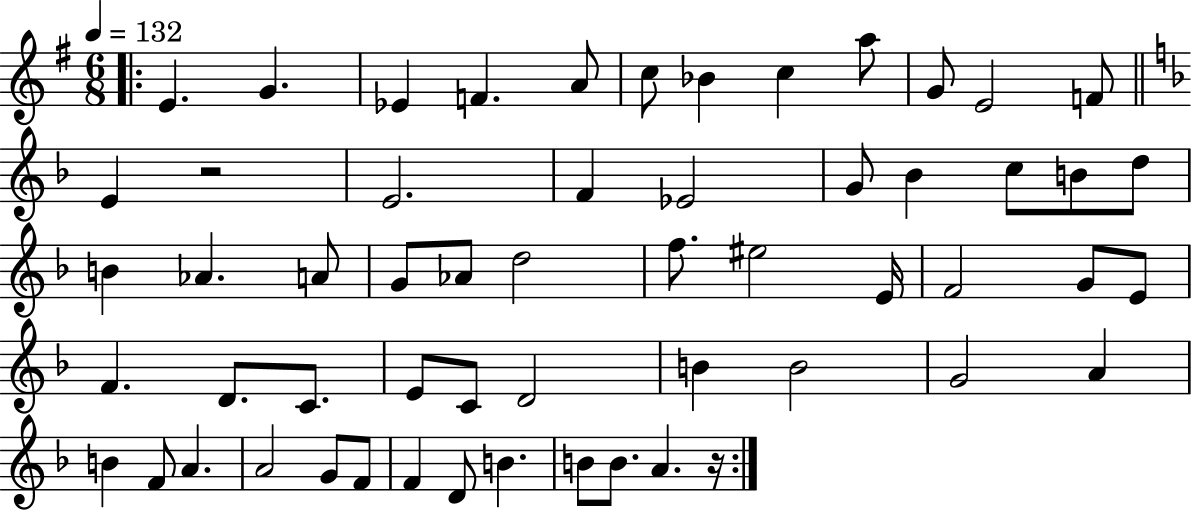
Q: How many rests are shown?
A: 2